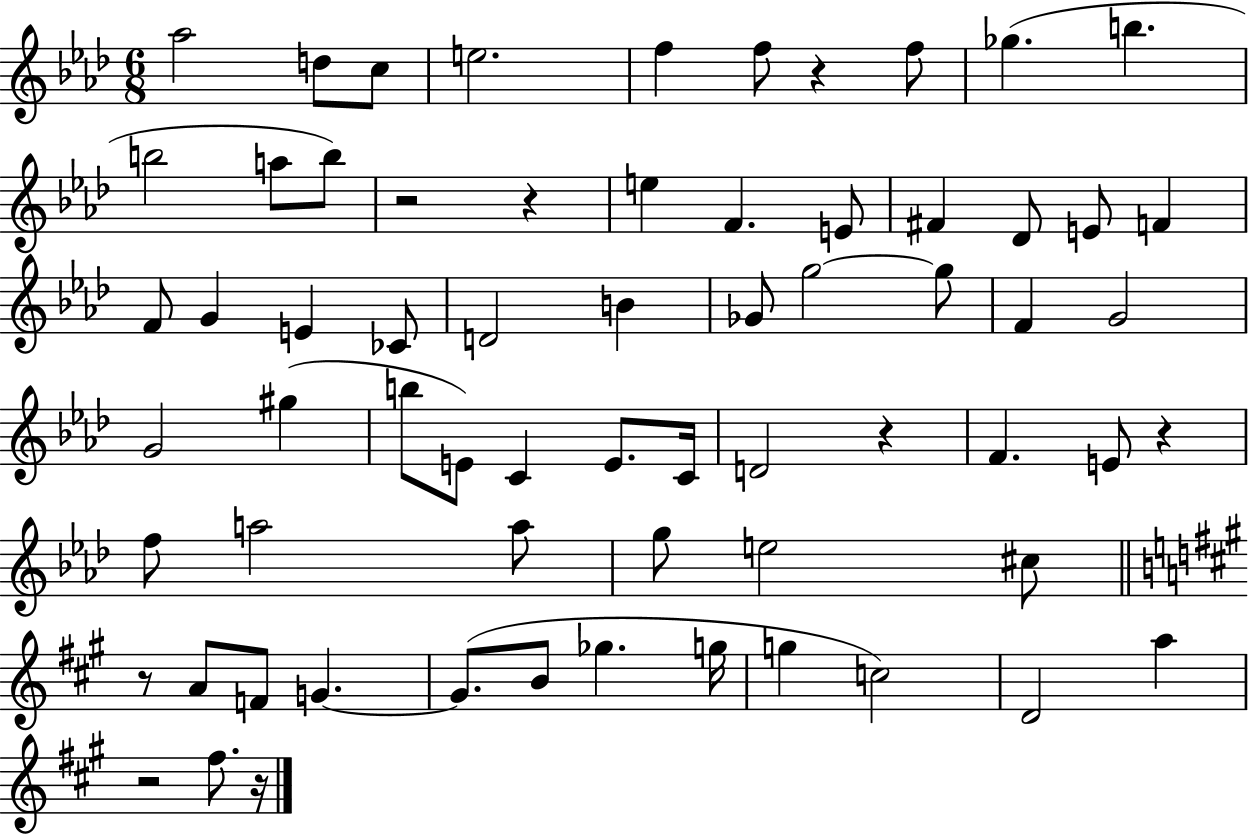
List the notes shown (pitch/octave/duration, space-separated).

Ab5/h D5/e C5/e E5/h. F5/q F5/e R/q F5/e Gb5/q. B5/q. B5/h A5/e B5/e R/h R/q E5/q F4/q. E4/e F#4/q Db4/e E4/e F4/q F4/e G4/q E4/q Cb4/e D4/h B4/q Gb4/e G5/h G5/e F4/q G4/h G4/h G#5/q B5/e E4/e C4/q E4/e. C4/s D4/h R/q F4/q. E4/e R/q F5/e A5/h A5/e G5/e E5/h C#5/e R/e A4/e F4/e G4/q. G4/e. B4/e Gb5/q. G5/s G5/q C5/h D4/h A5/q R/h F#5/e. R/s